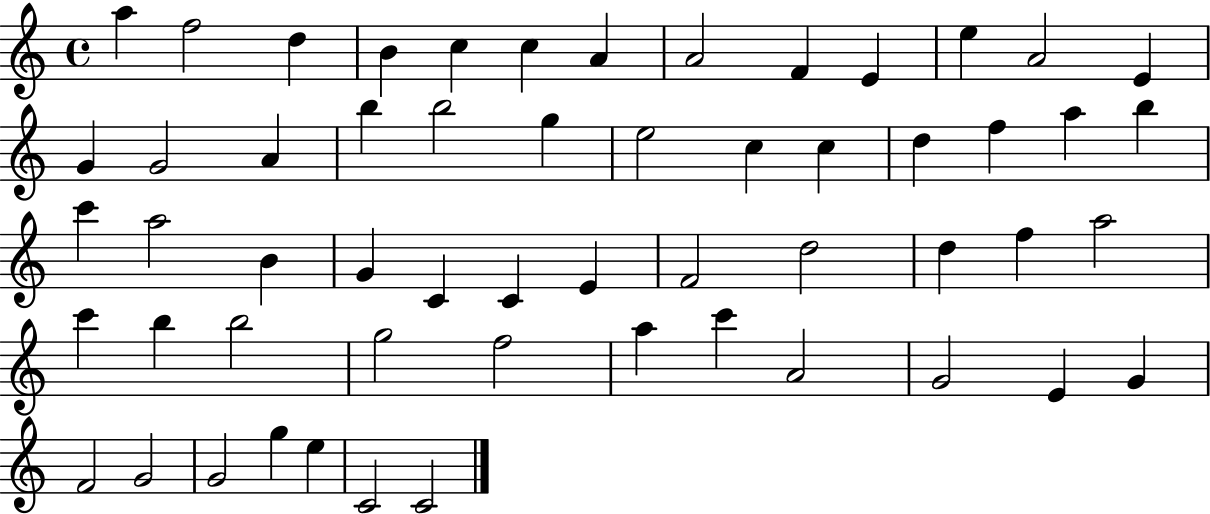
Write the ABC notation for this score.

X:1
T:
M:C
L:1/8
K:C
a2 f4 d2 | B2 c2 c2 A2 | A4 F2 E2 | e2 A4 E2 |
G2 G4 A2 | b2 b4 g2 | e4 c2 c2 | d2 f2 a2 b2 |
c'2 a4 B2 | G2 C2 C2 E2 | F4 d4 | d2 f2 a4 |
c'2 b2 b4 | g4 f4 | a2 c'2 A4 | G4 E2 G2 |
F4 G4 | G4 g2 e2 | C4 C4 |]